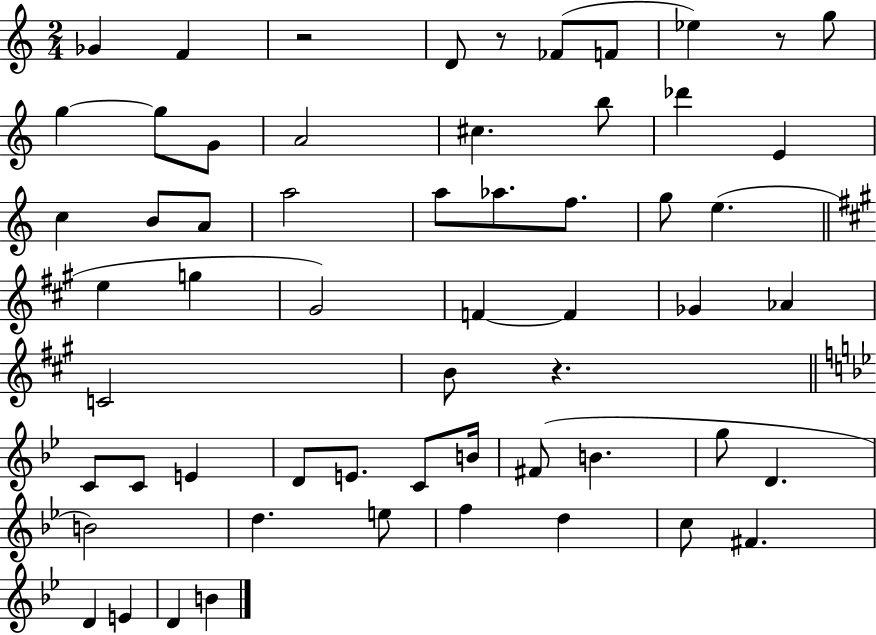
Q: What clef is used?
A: treble